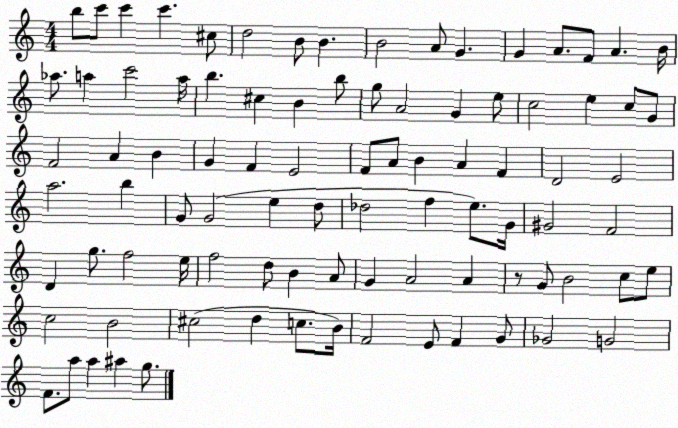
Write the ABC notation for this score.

X:1
T:
M:4/4
L:1/8
K:C
b c' c'2 c'3 ^c | d4 B B3 | B4 A G3 | G2 A3/2 F A3 B/2 |
_a3/2 =a2 c'4 =a/2 | b3 ^c2 B2 b | g A4 G2 e | c4 e2 c G |
F4 A2 B2 | G2 F2 E4 | F A B2 A2 F2 | D4 E4 |
a6 b2 | G (G4 e2 d | _d4 f2 e3/2) G/2 | ^G4 F4 |
D2 g3/2 f4 e/2 | f4 d B2 A | G2 A4 A2 | z G B4 c e |
c4 B4 | (^c4 d2 =c3/2 B/2) | F4 E F2 G | _G4 =G4 |
F3/2 a a2 ^a2 g3/2 |]